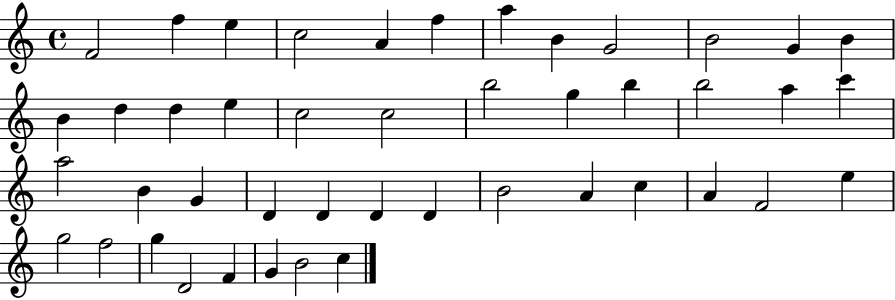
F4/h F5/q E5/q C5/h A4/q F5/q A5/q B4/q G4/h B4/h G4/q B4/q B4/q D5/q D5/q E5/q C5/h C5/h B5/h G5/q B5/q B5/h A5/q C6/q A5/h B4/q G4/q D4/q D4/q D4/q D4/q B4/h A4/q C5/q A4/q F4/h E5/q G5/h F5/h G5/q D4/h F4/q G4/q B4/h C5/q